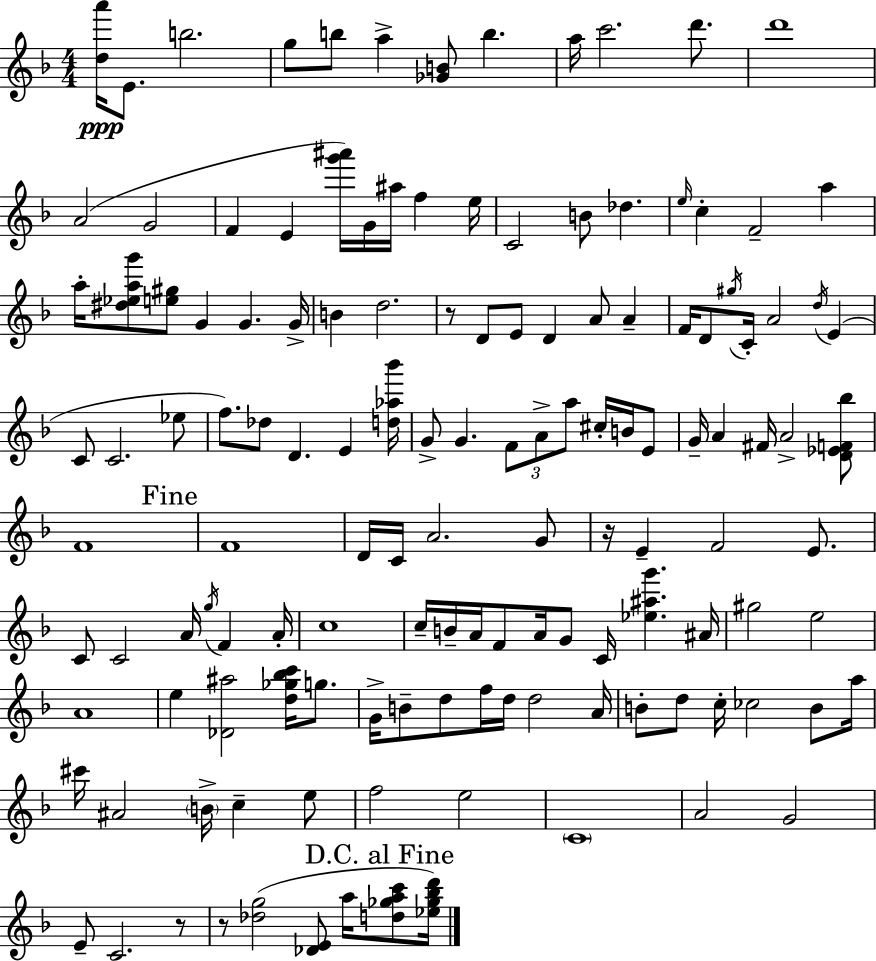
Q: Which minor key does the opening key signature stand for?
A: D minor